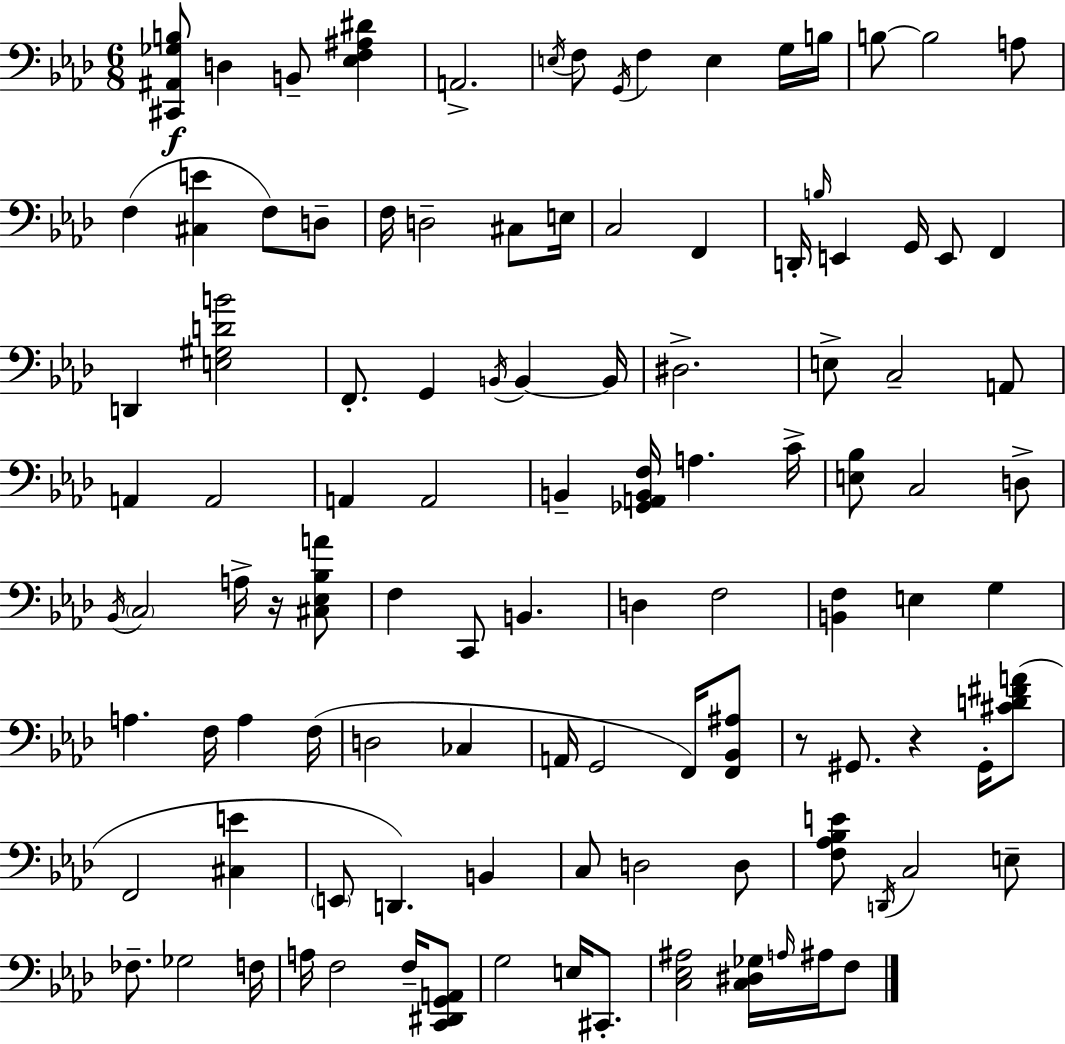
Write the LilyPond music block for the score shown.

{
  \clef bass
  \numericTimeSignature
  \time 6/8
  \key aes \major
  <cis, ais, ges b>8\f d4 b,8-- <ees f ais dis'>4 | a,2.-> | \acciaccatura { e16 } f8 \acciaccatura { g,16 } f4 e4 g16 b16 | b8~ b2 a8 | \break f4( <cis e'>4 f8) d8-- | f16 d2-- cis8 e16 | c2 f,4 | d,16-. \grace { b16 } e,4 g,16 e,8 f,4 | \break d,4 <e gis d' b'>2 | f,8.-. g,4 \acciaccatura { b,16 } b,4~ b,16 | dis2.-> | e8-> c2-- a,8 | \break a,4 a,2 | a,4 a,2 | b,4-- <ges, a, b, f>16 a4. c'16-> | <e bes>8 c2 d8-> | \break \acciaccatura { bes,16 } \parenthesize c2 a16-> r16 <cis ees bes a'>8 | f4 c,8 b,4. | d4 f2 | <b, f>4 e4 g4 | \break a4. f16 a4 f16( | d2 ces4 | a,16 g,2 f,16) <f, bes, ais>8 | r8 gis,8. r4 gis,16-. <cis' d' fis' a'>8( | \break f,2 <cis e'>4 | \parenthesize e,8 d,4.) b,4 | c8 d2 d8 | <f aes bes e'>8 \acciaccatura { d,16 } c2 e8-- | \break fes8.-- ges2 f16 | a16 f2 f16-- <c, dis, g, a,>8 | g2 e16 cis,8.-. | <c ees ais>2 <c dis ges>16 \grace { a16 } ais16 f8 | \break \bar "|."
}